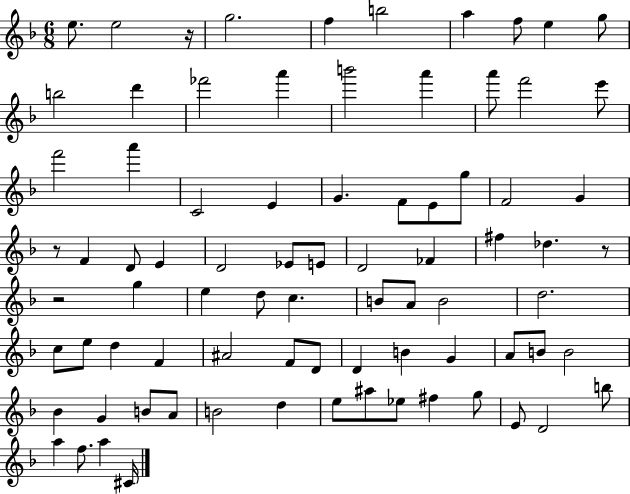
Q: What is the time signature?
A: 6/8